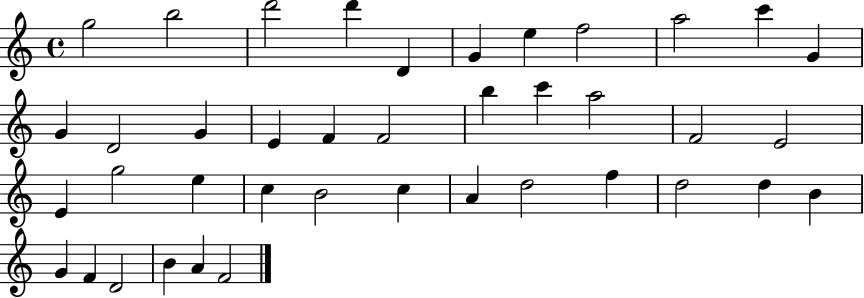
G5/h B5/h D6/h D6/q D4/q G4/q E5/q F5/h A5/h C6/q G4/q G4/q D4/h G4/q E4/q F4/q F4/h B5/q C6/q A5/h F4/h E4/h E4/q G5/h E5/q C5/q B4/h C5/q A4/q D5/h F5/q D5/h D5/q B4/q G4/q F4/q D4/h B4/q A4/q F4/h